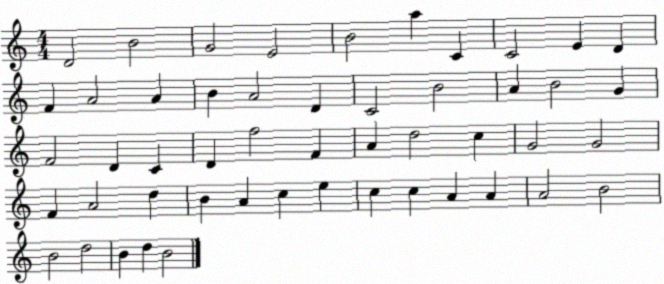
X:1
T:
M:4/4
L:1/8
K:C
D4 B4 | G4 E4 | B4 a2 C2 | C4 E2 D2 |
F2 A4 A2 | B2 A4 D2 | C4 B4 | A2 B4 G2 |
F4 D2 C2 | D2 f4 F2 | A2 d4 c2 | G4 G4 |
F2 A4 d2 | B2 A2 c2 e2 | c2 c2 A2 A2 | A4 B4 |
B4 d4 | B2 d2 B4 |]